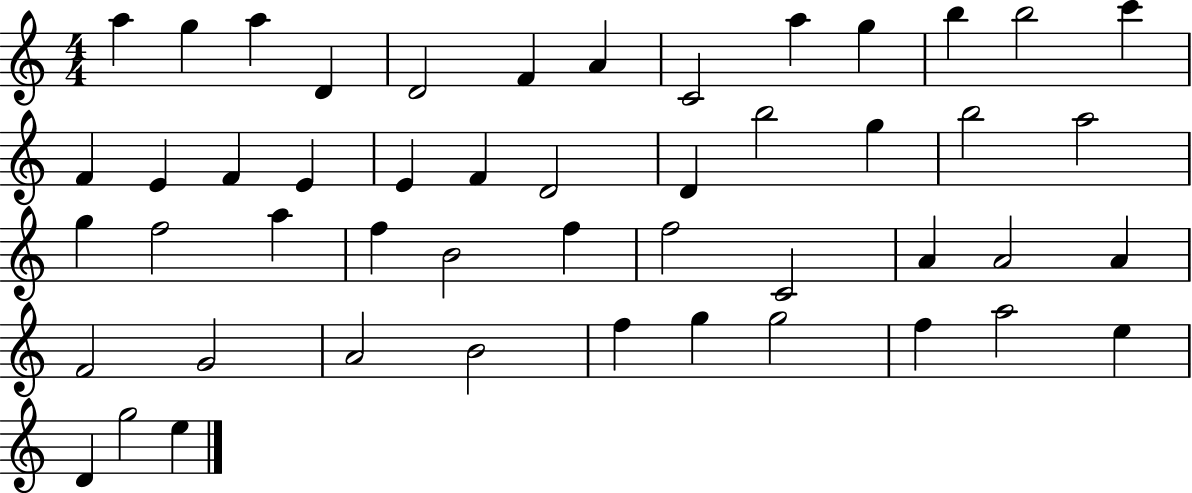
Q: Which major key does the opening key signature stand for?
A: C major